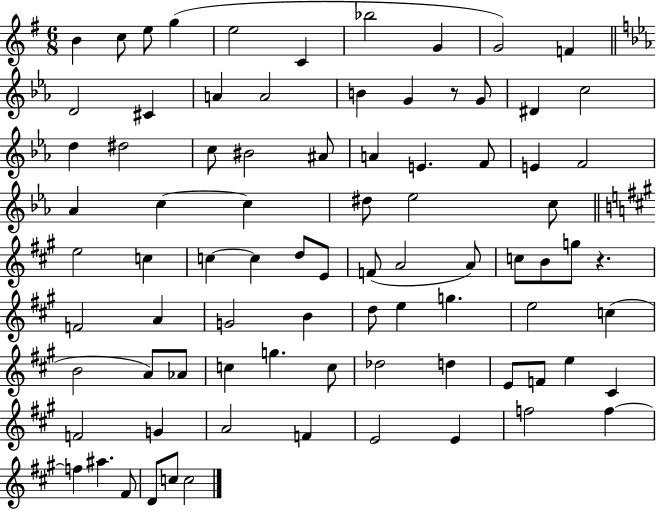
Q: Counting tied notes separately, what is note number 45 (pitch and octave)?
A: C5